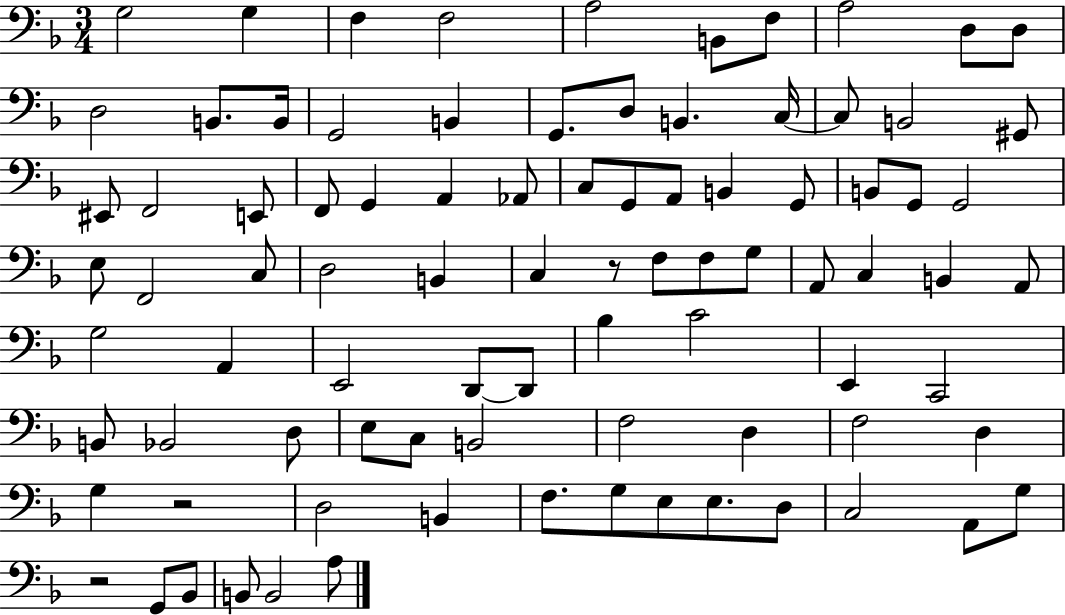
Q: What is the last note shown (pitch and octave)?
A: A3